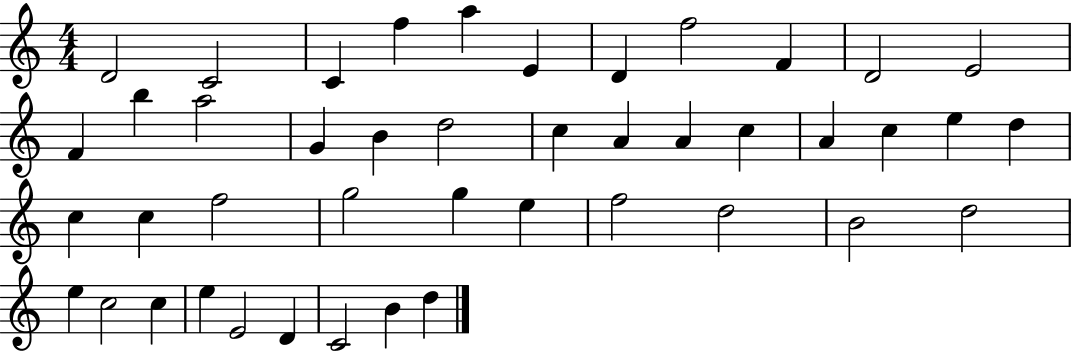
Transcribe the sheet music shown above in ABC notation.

X:1
T:
M:4/4
L:1/8
K:C
D4 C4 | C2 f2 a2 E2 | D2 f4 F2 | D4 E4 |
F2 b2 a4 | G2 B2 d4 | c2 A2 A2 c2 | A2 c2 e2 d2 |
c2 c2 f4 | g4 g2 e2 | f4 d4 | B4 d4 |
e2 c4 c2 | e2 E4 D2 | C4 B2 d2 |]